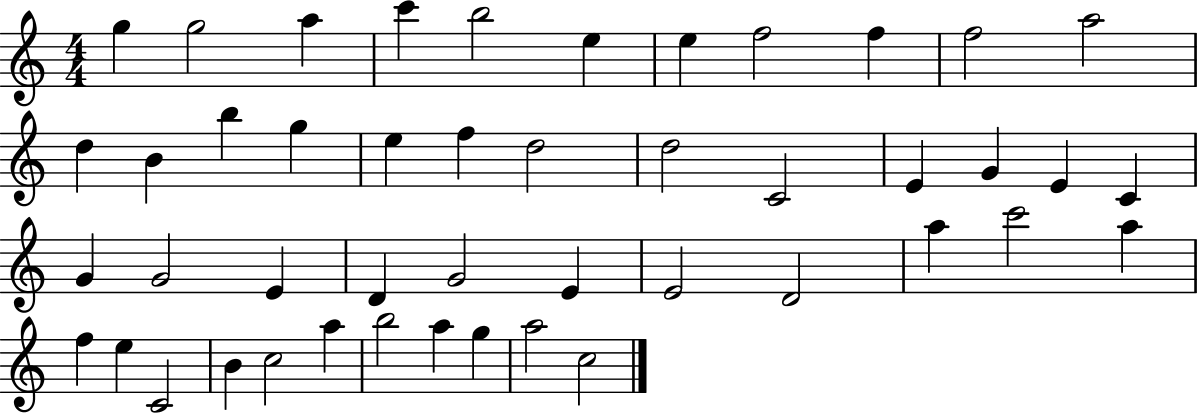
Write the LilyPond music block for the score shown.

{
  \clef treble
  \numericTimeSignature
  \time 4/4
  \key c \major
  g''4 g''2 a''4 | c'''4 b''2 e''4 | e''4 f''2 f''4 | f''2 a''2 | \break d''4 b'4 b''4 g''4 | e''4 f''4 d''2 | d''2 c'2 | e'4 g'4 e'4 c'4 | \break g'4 g'2 e'4 | d'4 g'2 e'4 | e'2 d'2 | a''4 c'''2 a''4 | \break f''4 e''4 c'2 | b'4 c''2 a''4 | b''2 a''4 g''4 | a''2 c''2 | \break \bar "|."
}